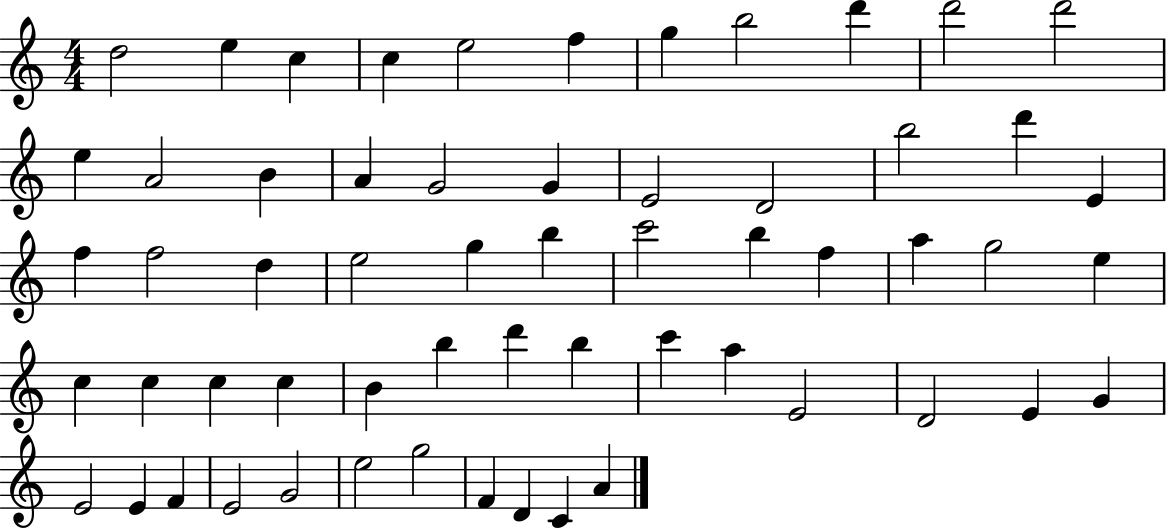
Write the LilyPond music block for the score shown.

{
  \clef treble
  \numericTimeSignature
  \time 4/4
  \key c \major
  d''2 e''4 c''4 | c''4 e''2 f''4 | g''4 b''2 d'''4 | d'''2 d'''2 | \break e''4 a'2 b'4 | a'4 g'2 g'4 | e'2 d'2 | b''2 d'''4 e'4 | \break f''4 f''2 d''4 | e''2 g''4 b''4 | c'''2 b''4 f''4 | a''4 g''2 e''4 | \break c''4 c''4 c''4 c''4 | b'4 b''4 d'''4 b''4 | c'''4 a''4 e'2 | d'2 e'4 g'4 | \break e'2 e'4 f'4 | e'2 g'2 | e''2 g''2 | f'4 d'4 c'4 a'4 | \break \bar "|."
}